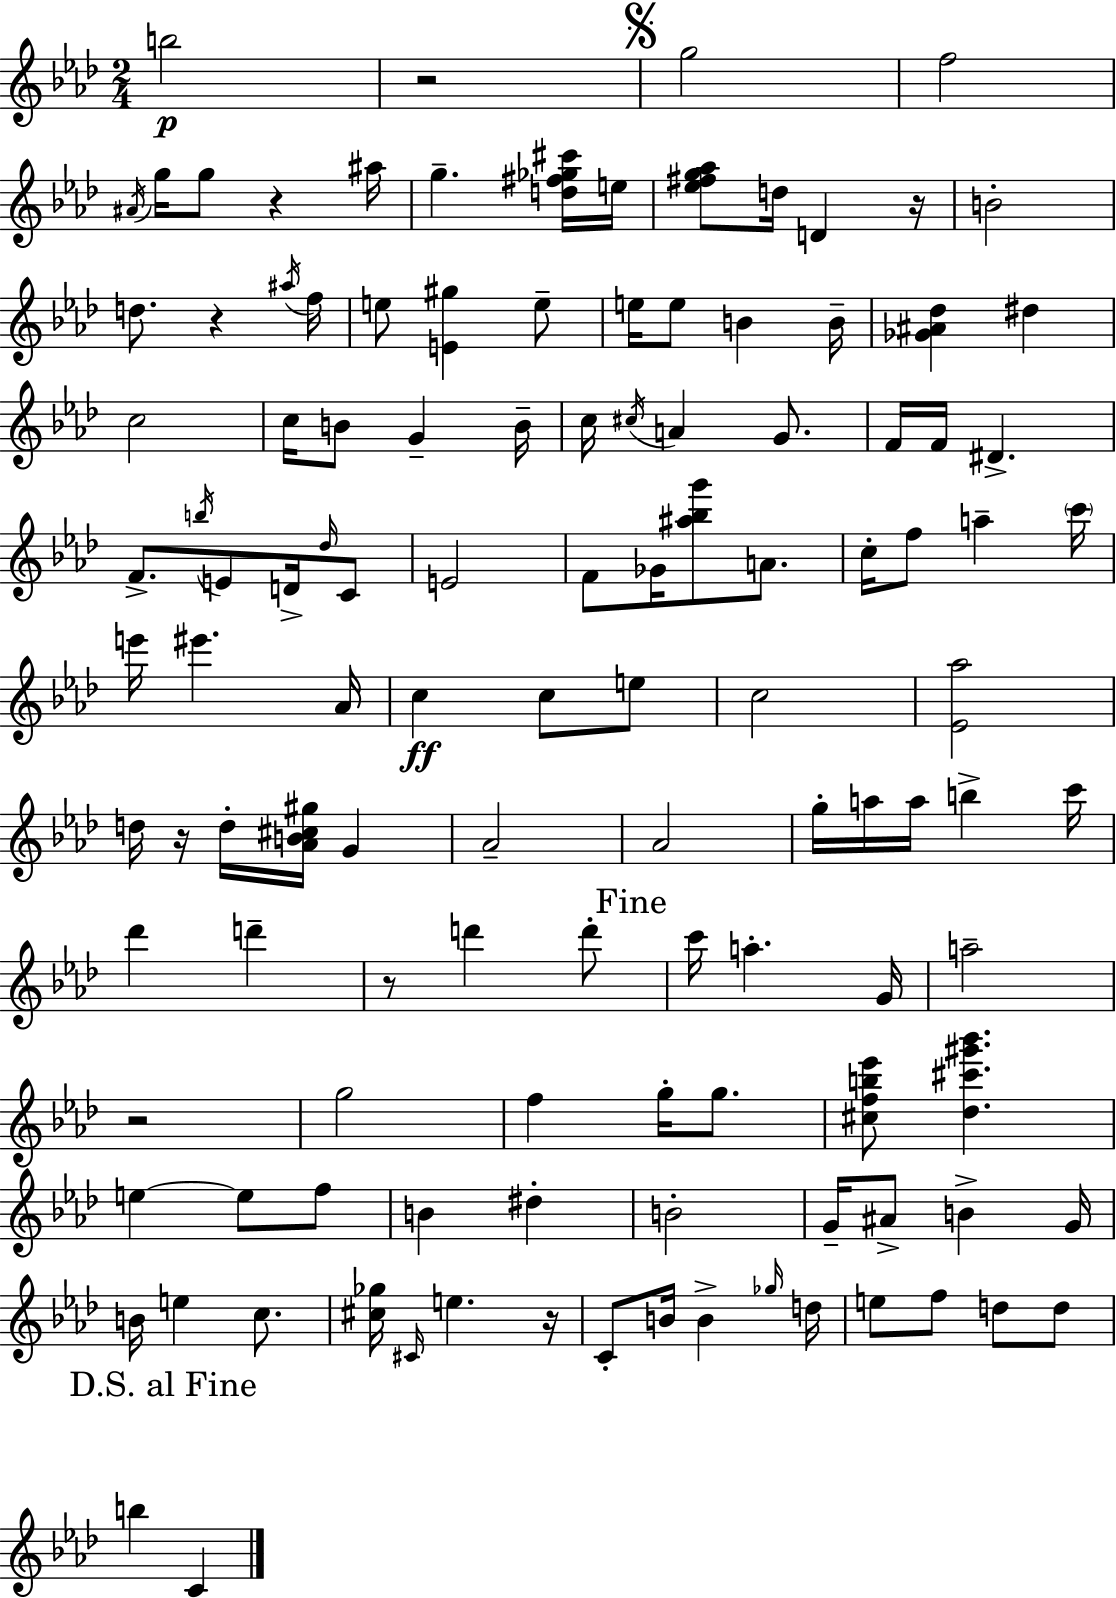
X:1
T:
M:2/4
L:1/8
K:Ab
!p!=b4 | z4 !segno!| g4 | f4 |
{/^A/2} g/2 g z2 ^a/2 | !tenuto!g3 [=d^f_g^c']/2 =e/2 | [e^fga] =d/2 =D2 z/2 | .=B4 |
=d3/2 z2 {/^a/2} f/2 | =e [=E^g]2 !tenuto!=e | =e/2 =e =B2 !tenuto!=B/2 | [_G^Ad]2 ^d2 |
c4 | c/2 =B !tenuto!G2 !tenuto!=B/2 | c/2 {/^c/2} =A2 G3/2 | F/2 F/2 !accent!^D3 |
!accent!F3/2 {/=b/2} =E !accent!=D/2 {_d/2} C | =E4 | F _G/2 [^ab=g'] =A3/2 | .c/2 f !tenuto!=a2 c'/2 |
=e'/2 ^e'3 A/2 | !ff!c2 c =e | c4 | [Ea]4 |
=d/2 z/2 .=d/2 [A=B^c^g]/2 =G2 | !tenuto!A4 | A4 | .g/2 =a/2 =a/2 !accent!=b2 c'/2 |
d'2 !tenuto!=d'2 | z =d'2 .=d' "^Fine"| c'/2 .=a3 G/2 | !tenuto!=a4 |
z4 | g4 | f2 .g/2 g3/2 | [^cf=be'] [d^c'^g'_b']3 |
=e2- =e f | =B2 .^d2 | .=B4 | !tenuto!G/2 !accent!^A !accent!=B2 G/2 |
=B/2 =e2 c3/2 | [^c_g]/2 {^C/2} =e3 z/2 | .C =B/2 !accent!=B2 {_g/2} =d/2 | =e f =d =d |
=b2 C2 "^D.S. al Fine"|]